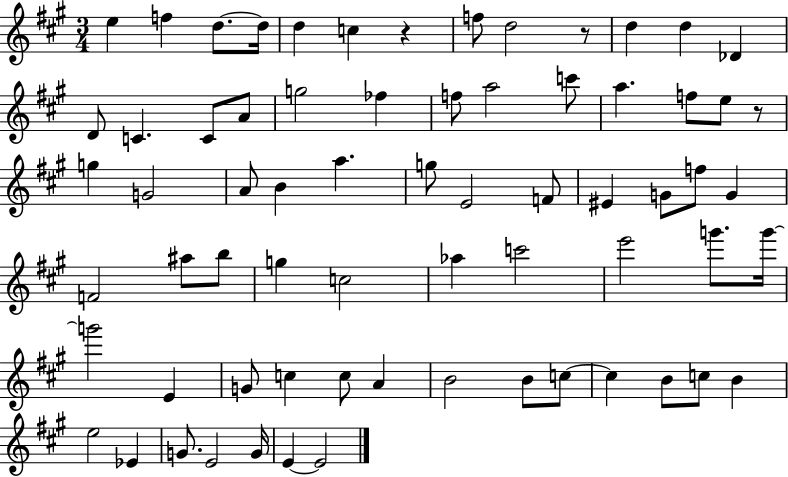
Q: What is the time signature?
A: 3/4